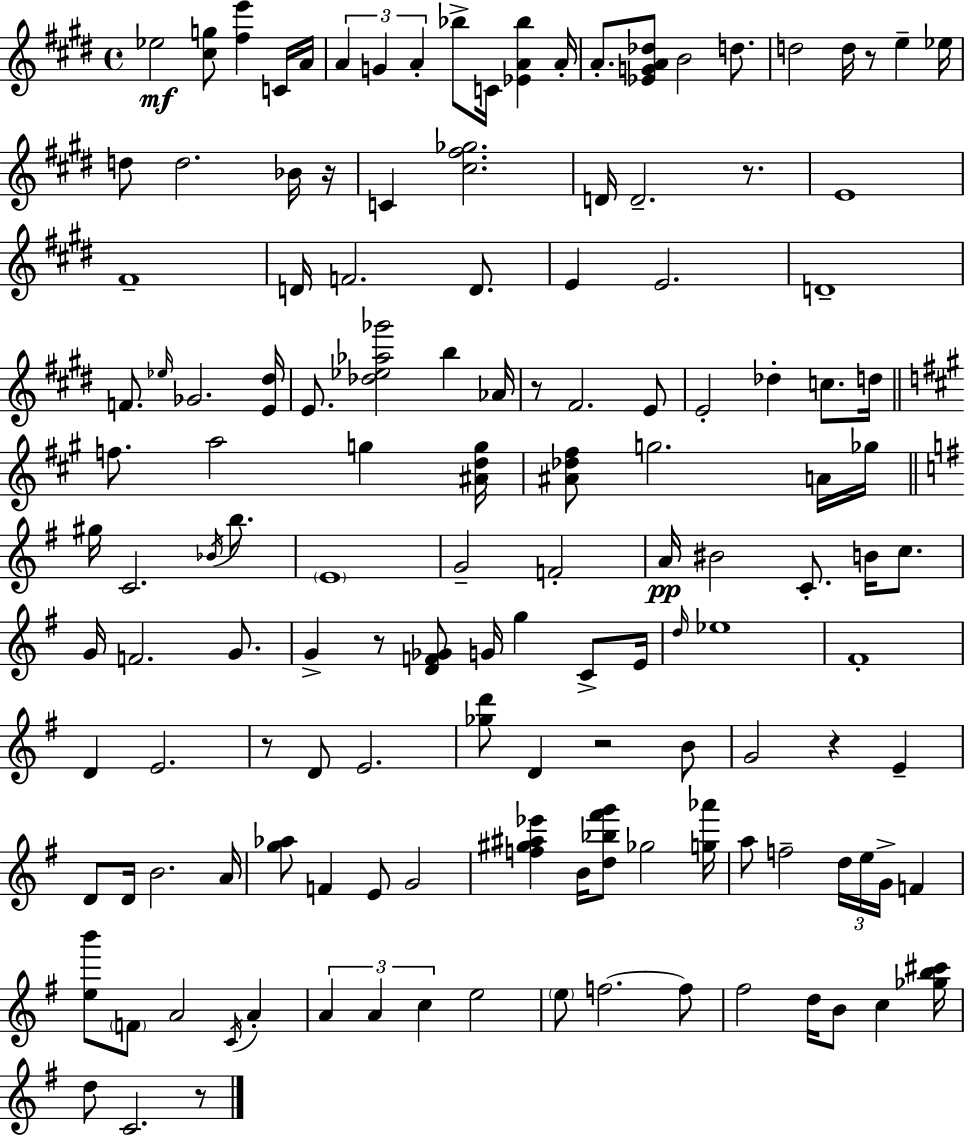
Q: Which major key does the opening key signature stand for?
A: E major